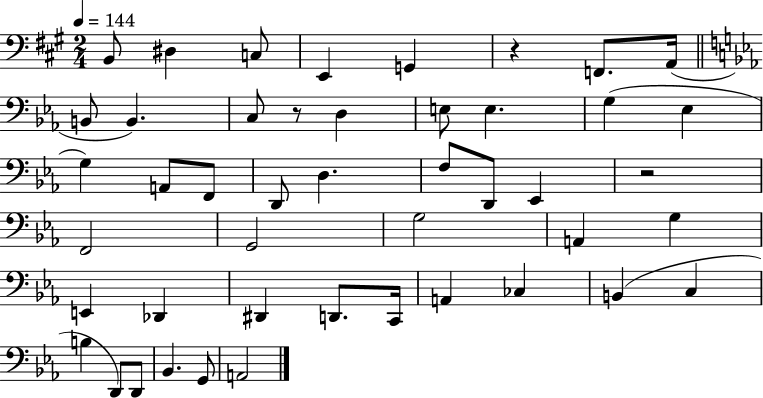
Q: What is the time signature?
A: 2/4